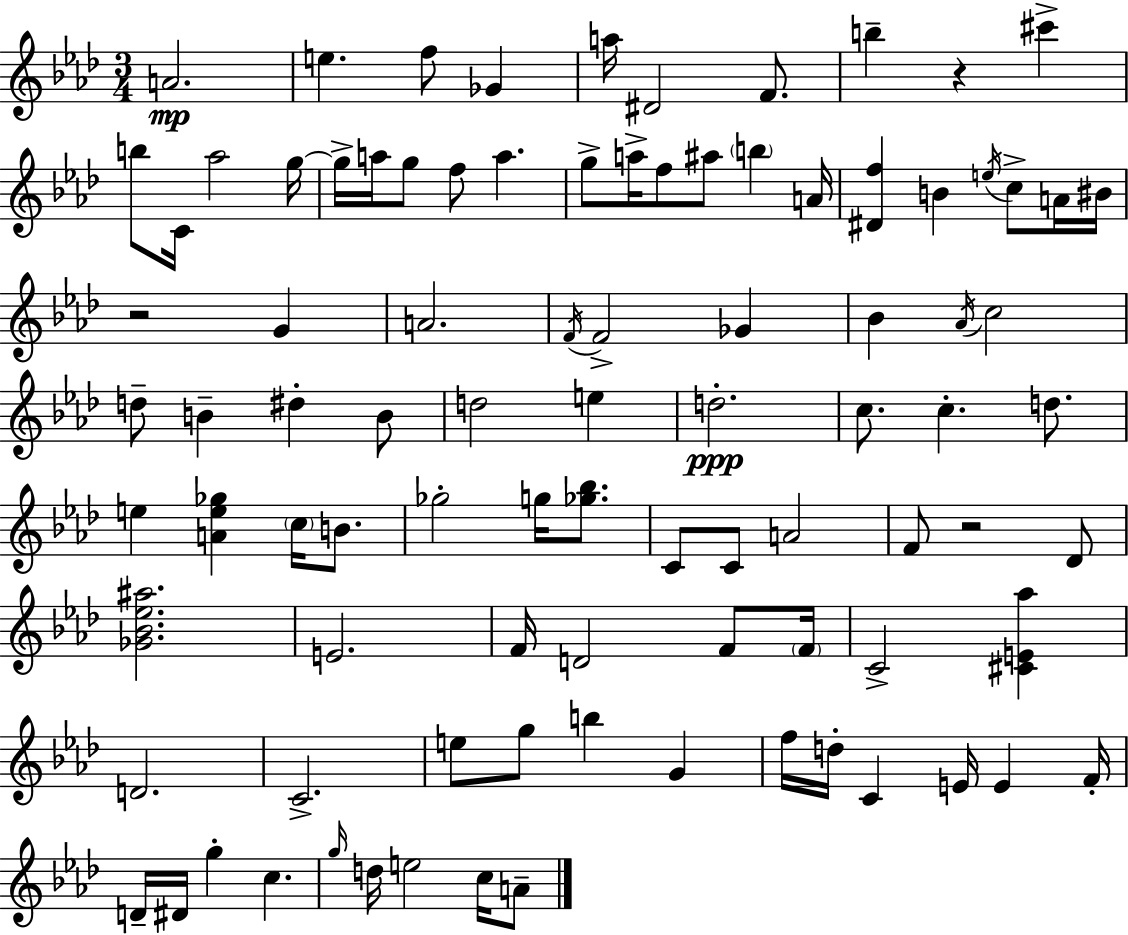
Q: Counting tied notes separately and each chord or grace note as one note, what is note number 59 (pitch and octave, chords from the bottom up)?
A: F4